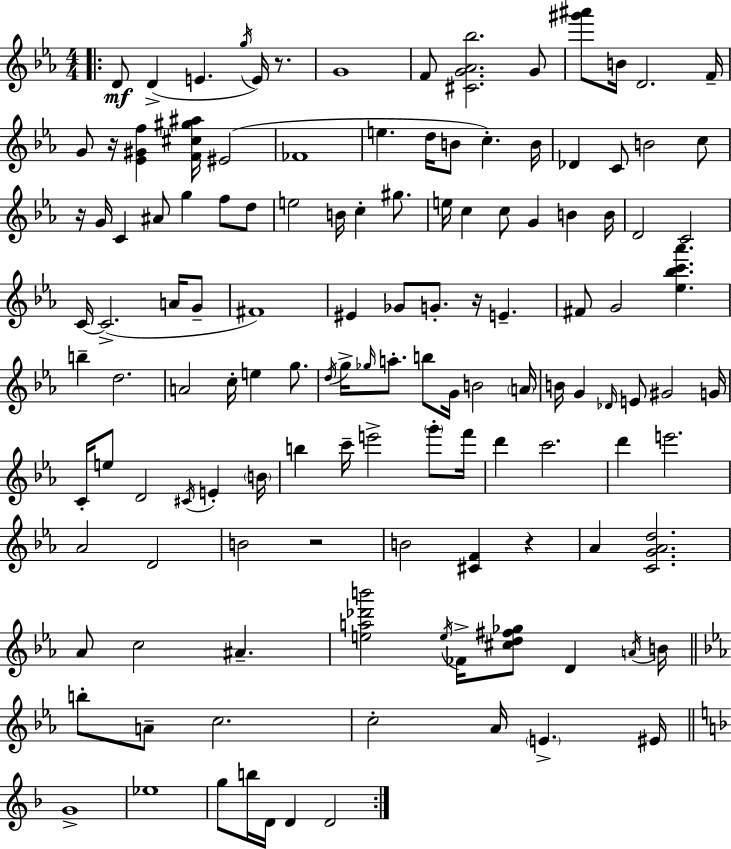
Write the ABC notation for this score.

X:1
T:
M:4/4
L:1/8
K:Cm
|: !mf!D (!accent!D2 =E3 {/g/2} =E/2) z3/2 | G8 | F [^CGAb]6 G | [^g'^a'] =B/2 D6 !tenuto!F/2 |
G z/2 [E^Gf]2 [F^c^g^a]/2 (^E4 | _F8 | =e3 d/2 =B .c3) =B/2 | _D2 C =B4 c |
z/2 G/2 C2 ^A g2 f d | =e4 =B/2 .c2 ^g3/2 | =e/2 c2 c G2 =B2 =B/2 | D4 C4 |
C/2- (!accent!C6 =A/2 !tenuto!G | ^F8) | ^E2 _G .=G3/2 z/2 !tenuto!=E3 | ^F G4 [ebc'a']3 |
!tenuto!=b2 d6 | =A4 .c/2 =e2 g3/2 | {/d/2} !accent!g/2 {_g/2} .=a3/2 =b =G/2 =B4 =A/2 | =B/2 G2 {_D/2} =E ^G4 =G/2 |
.C/2 =e D4 {/^C/2} .=E2 =B/2 | =b2 !tenuto!c'/2 !accent!=e'4 .g' f'/2 | d'2 c'6 | d'2 =e'6 |
A4 D4 | =B4 z4 | =B4 [^CF]2 z2 | A2 [CGAd]6 |
A c4 !tenuto!^A3 | [=e=a_d'=b']4 {/=e/2} !accent!_F/2 [^c=d^f_g] =D2 {/=A/2} =B/2 ||
K:Cm
.=b !tenuto!=A c6 | .c4 A/2 !accent!=E3 ^E/2 ||
K:Dm
!accent!G8 | _e8 | g =b/2 D/2 D2 D4 :|